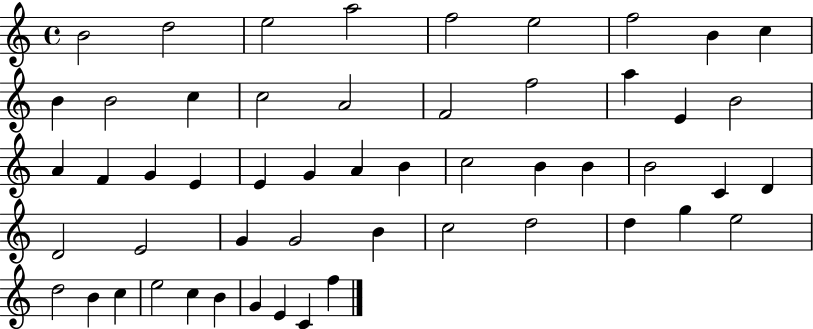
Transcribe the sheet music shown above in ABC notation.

X:1
T:
M:C
L:1/8
K:C
B4 d4 | e4 a4 | f4 e4 | f4 B2 c2 |
B2 B4 c2 | c4 A4 | F4 f4 | a2 E2 B4 |
A2 F2 G2 E2 | E2 G2 A2 B2 | c4 B2 B2 | B4 C2 D2 |
D4 E4 | G2 G4 B2 | c4 d4 | d2 g2 e4 |
d4 B2 c2 | e4 c2 B2 | G2 E2 C2 f2 |]